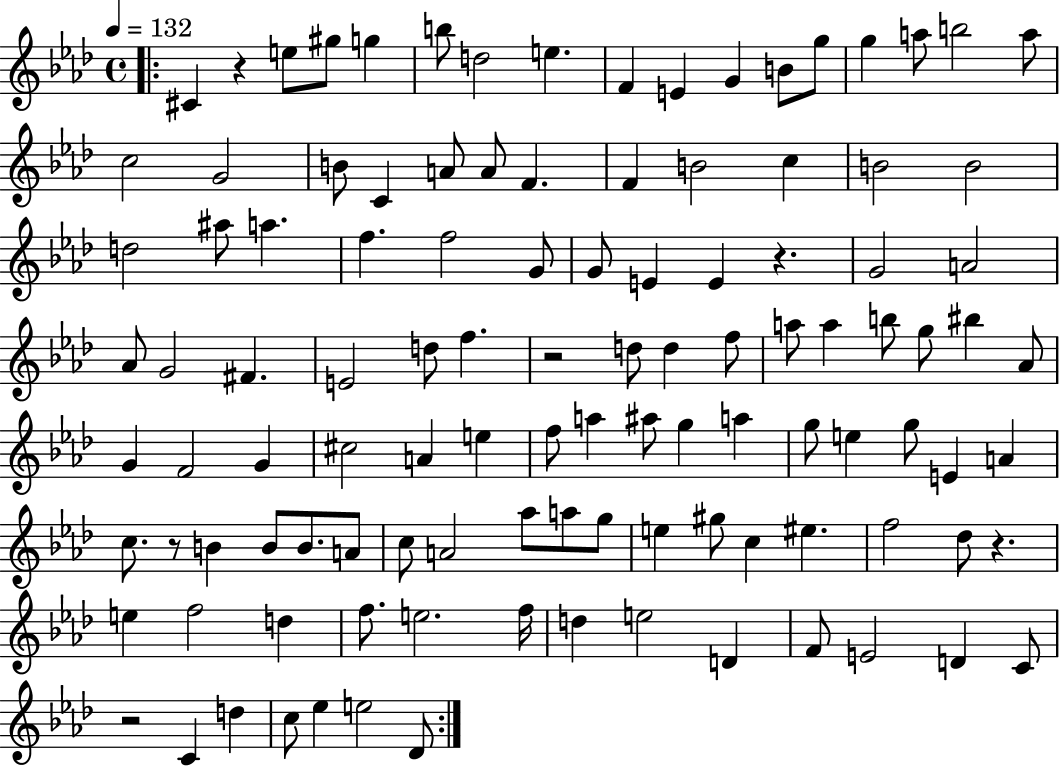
X:1
T:
M:C
L:1/8
Q:1/4=132
K:Ab
|: ^C2 z2 =e ^g =g2 | =b =d4 =e3 | F2 =E2 G2 =B g | g2 =a =b4 =a |
c4 G4 | =B C2 =A =A F3 | F2 =B4 c2 | =B4 =B4 |
=d4 ^a =a3 | f3 f4 G | G =E2 =E2 z3 | G4 =A4 |
A G4 ^F3 | =E4 =d f3 | z4 =d =d2 f | =a =a2 =b g ^b2 _A |
G2 F4 G2 | ^c4 =A2 =e2 | f =a2 ^a g2 =a2 | g =e2 g =E2 =A2 |
c3/2 z =B2 =B =B3/2 =A | c =A4 _a =a g | =e2 ^g c2 ^e3 | f4 d z3 |
=e2 f4 =d2 | f3/2 =e6 f/2 | =d2 =e4 =D2 | F =E4 =D2 C |
z4 C2 =d2 | c e2 =e4 D :|